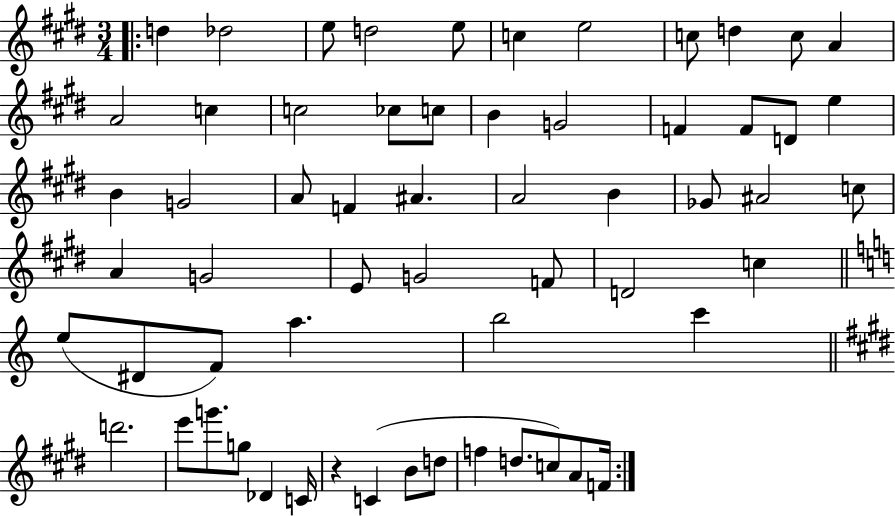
{
  \clef treble
  \numericTimeSignature
  \time 3/4
  \key e \major
  \repeat volta 2 { \bar ".|:" d''4 des''2 | e''8 d''2 e''8 | c''4 e''2 | c''8 d''4 c''8 a'4 | \break a'2 c''4 | c''2 ces''8 c''8 | b'4 g'2 | f'4 f'8 d'8 e''4 | \break b'4 g'2 | a'8 f'4 ais'4. | a'2 b'4 | ges'8 ais'2 c''8 | \break a'4 g'2 | e'8 g'2 f'8 | d'2 c''4 | \bar "||" \break \key a \minor e''8( dis'8 f'8) a''4. | b''2 c'''4 | \bar "||" \break \key e \major d'''2. | e'''8 g'''8. g''8 des'4 c'16 | r4 c'4( b'8 d''8 | f''4 d''8. c''8) a'8 f'16 | \break }
}